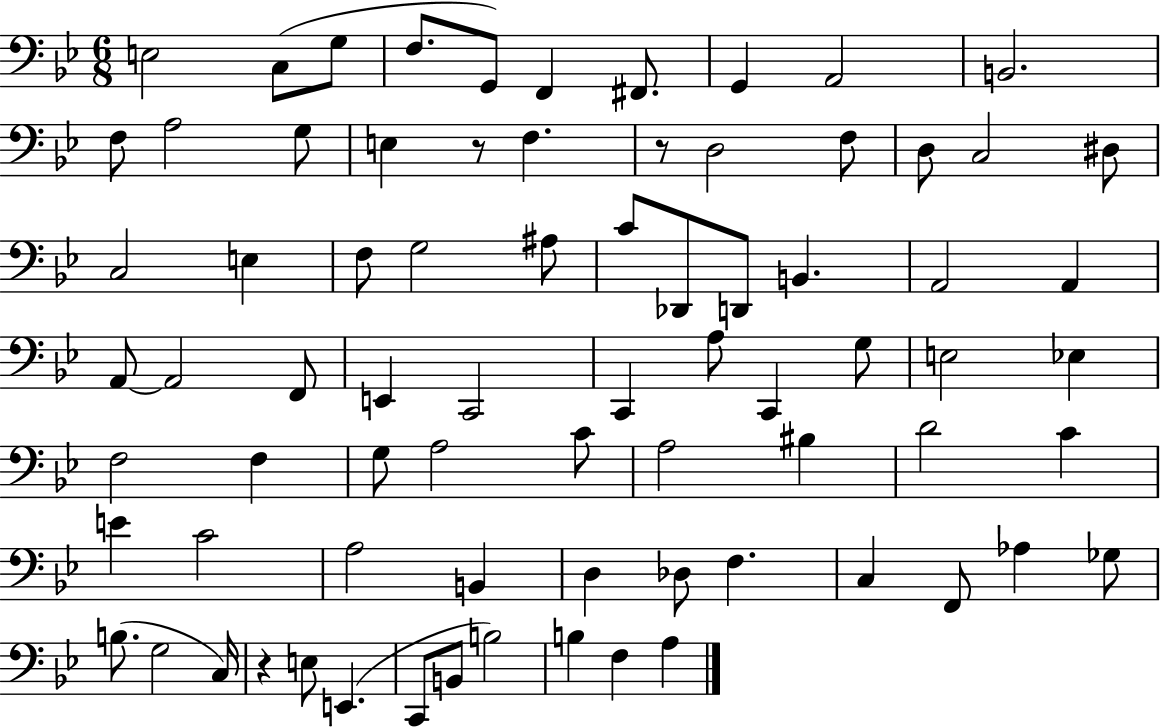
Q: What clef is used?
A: bass